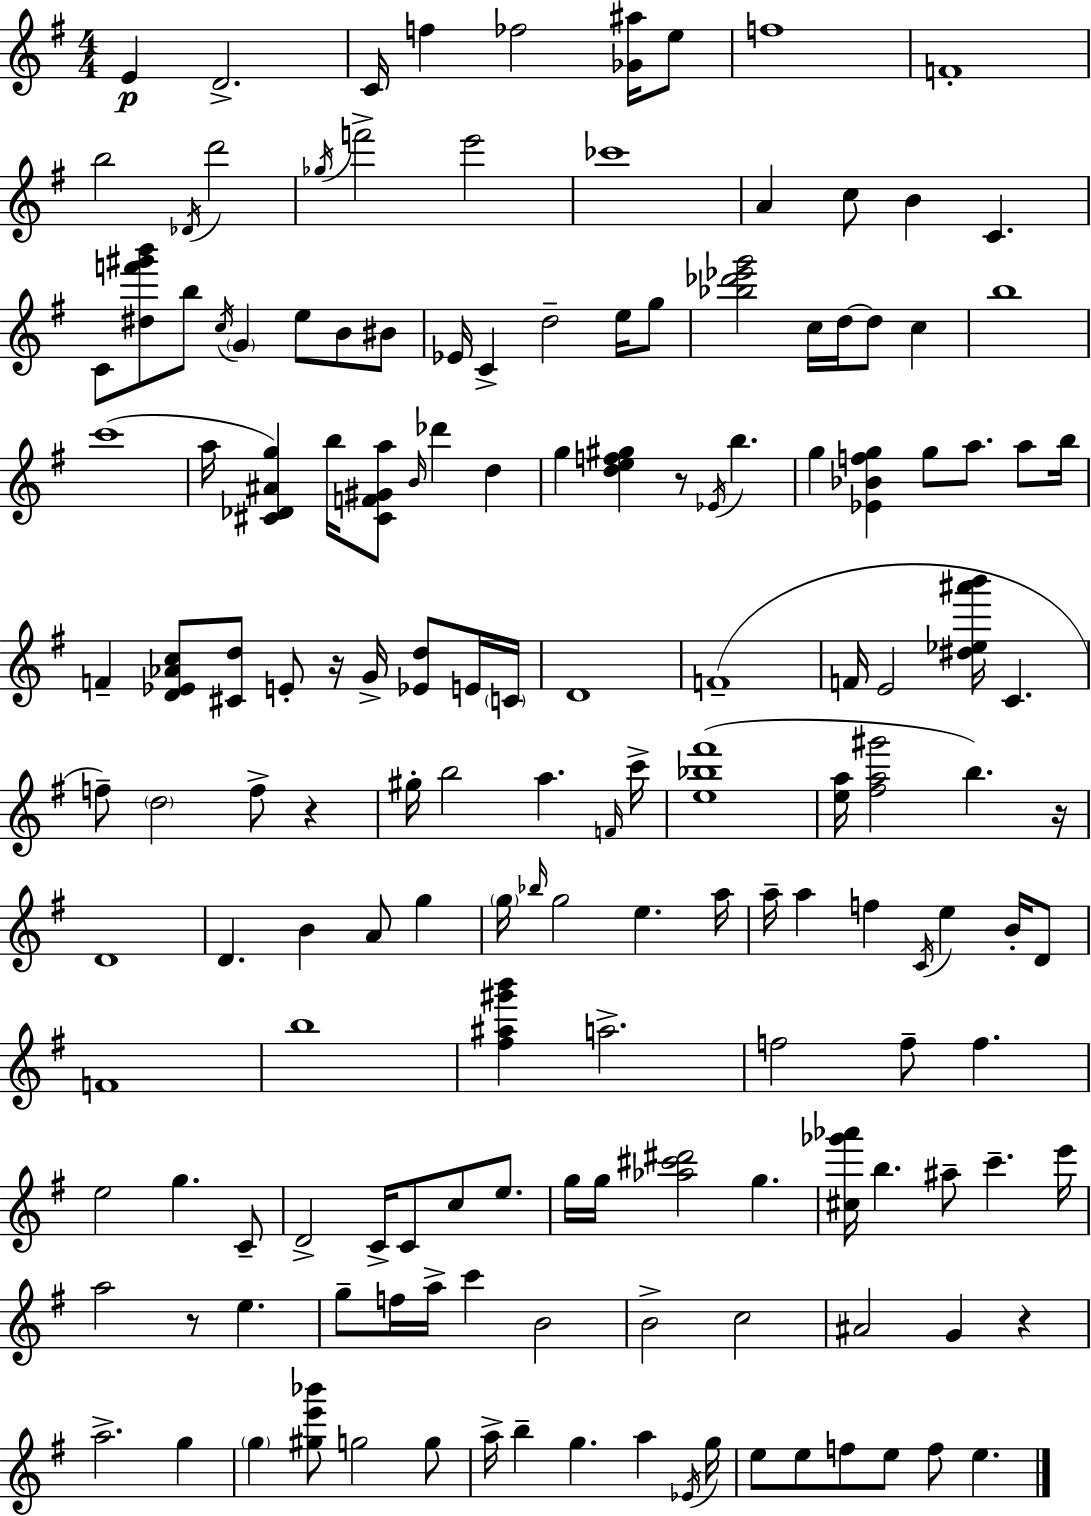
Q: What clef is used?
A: treble